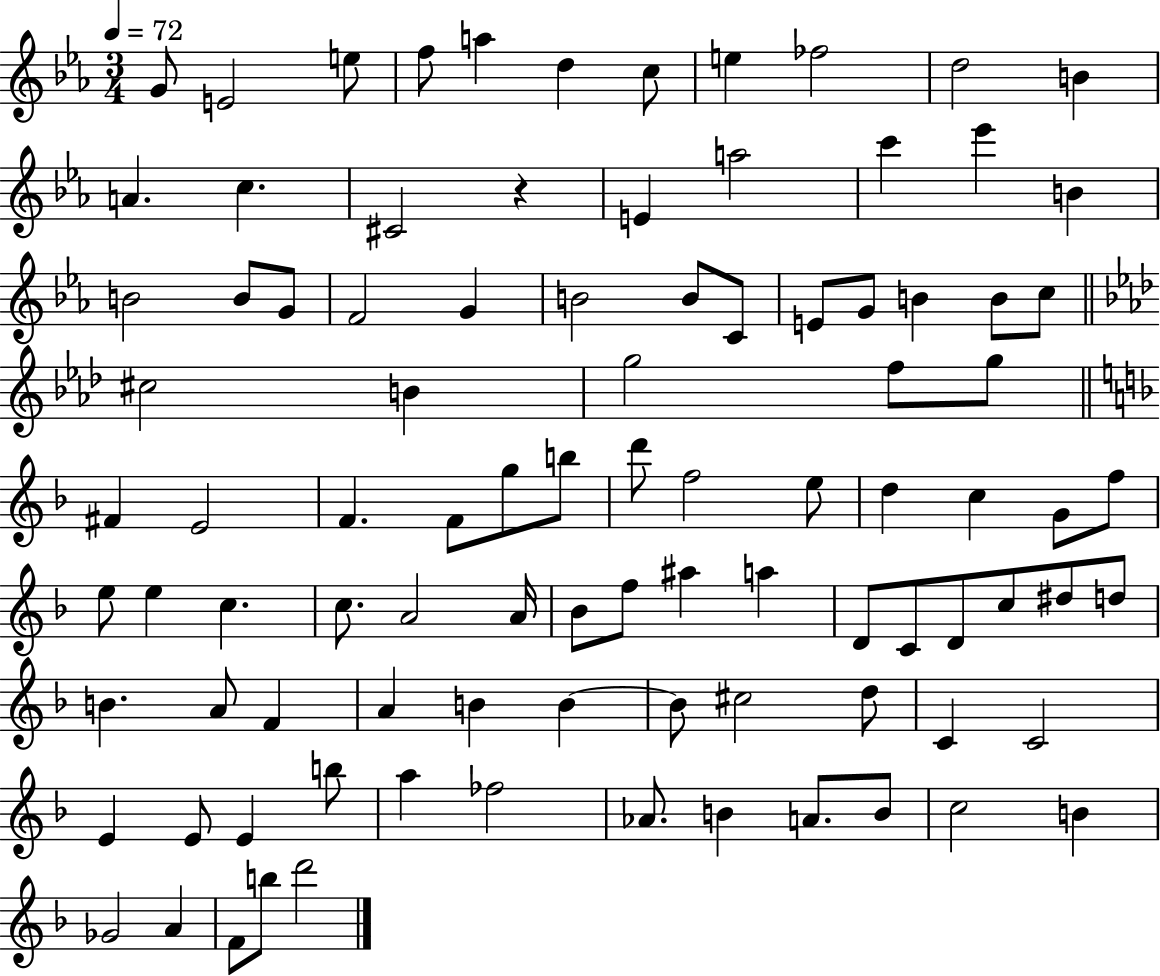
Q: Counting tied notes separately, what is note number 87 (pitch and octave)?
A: B4